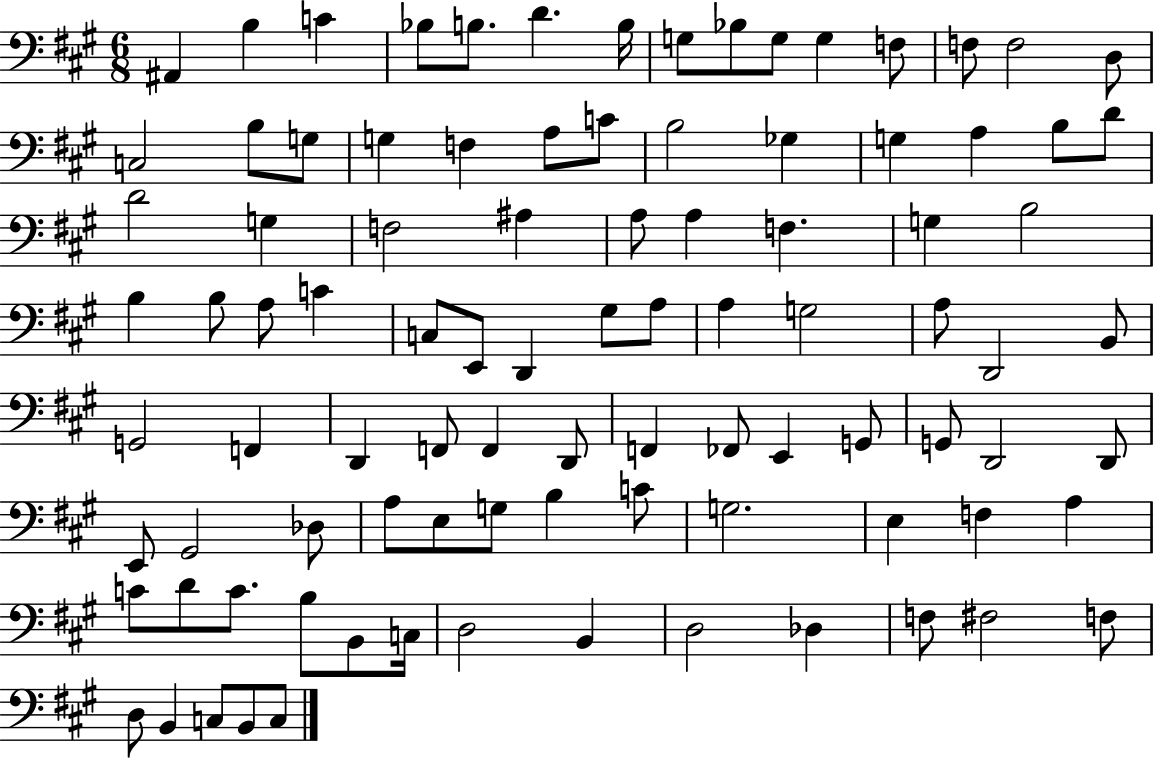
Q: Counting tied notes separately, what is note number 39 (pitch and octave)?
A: B3